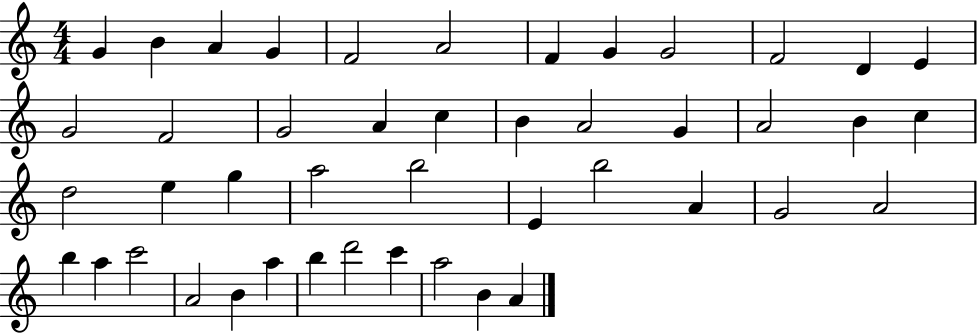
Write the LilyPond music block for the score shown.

{
  \clef treble
  \numericTimeSignature
  \time 4/4
  \key c \major
  g'4 b'4 a'4 g'4 | f'2 a'2 | f'4 g'4 g'2 | f'2 d'4 e'4 | \break g'2 f'2 | g'2 a'4 c''4 | b'4 a'2 g'4 | a'2 b'4 c''4 | \break d''2 e''4 g''4 | a''2 b''2 | e'4 b''2 a'4 | g'2 a'2 | \break b''4 a''4 c'''2 | a'2 b'4 a''4 | b''4 d'''2 c'''4 | a''2 b'4 a'4 | \break \bar "|."
}